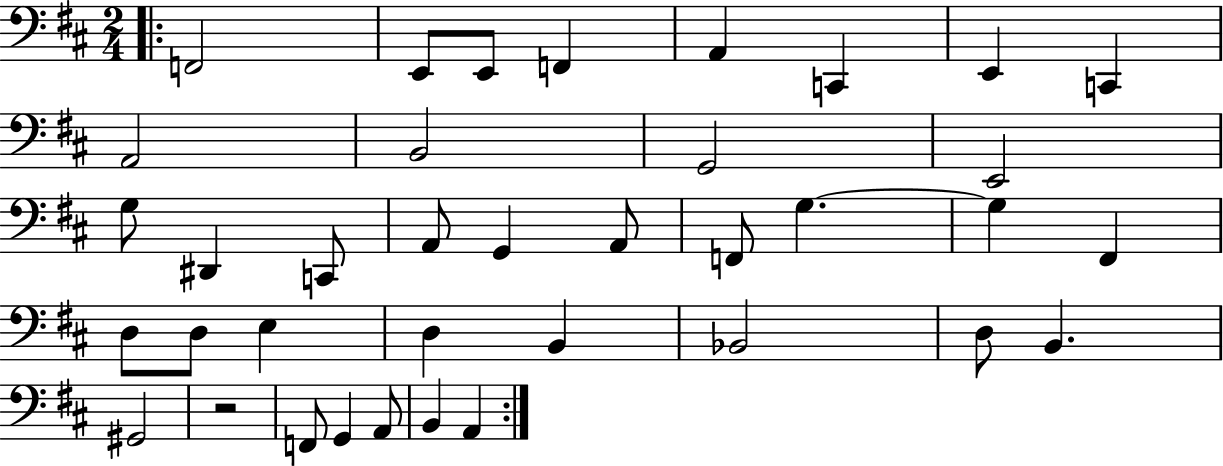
X:1
T:
M:2/4
L:1/8
K:D clef=bass
|: =F,,4 | E,, E,, =F,,2 | A,,2 =C,,2 | E,,2 =C,,2 |
A,,4 | B,,4 | G,,4 | E,,4 |
G, ^D,,2 =C,, | A,, G,,2 A,, | =F,, G,3- | G,2 F,,2 |
D, D, E,2 | D,2 B,,2 | _B,,4 | D, B,,3 |
^G,,4 | z4 | =F,, G,,2 A,, | B,,2 A,,2 :|